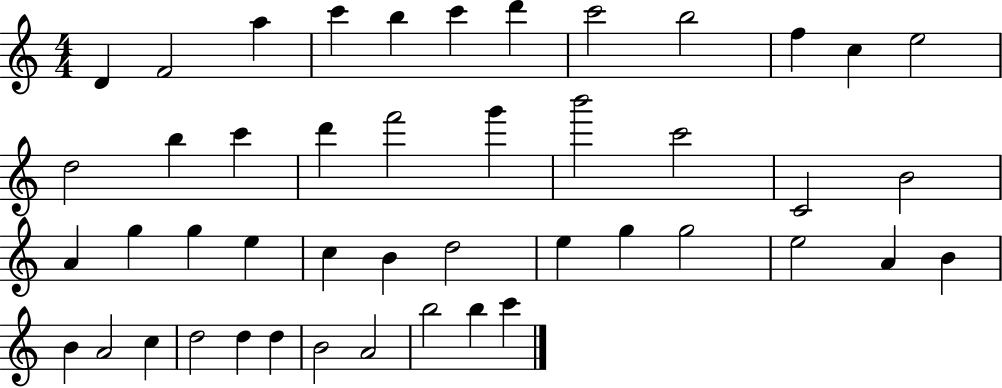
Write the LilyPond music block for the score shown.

{
  \clef treble
  \numericTimeSignature
  \time 4/4
  \key c \major
  d'4 f'2 a''4 | c'''4 b''4 c'''4 d'''4 | c'''2 b''2 | f''4 c''4 e''2 | \break d''2 b''4 c'''4 | d'''4 f'''2 g'''4 | b'''2 c'''2 | c'2 b'2 | \break a'4 g''4 g''4 e''4 | c''4 b'4 d''2 | e''4 g''4 g''2 | e''2 a'4 b'4 | \break b'4 a'2 c''4 | d''2 d''4 d''4 | b'2 a'2 | b''2 b''4 c'''4 | \break \bar "|."
}